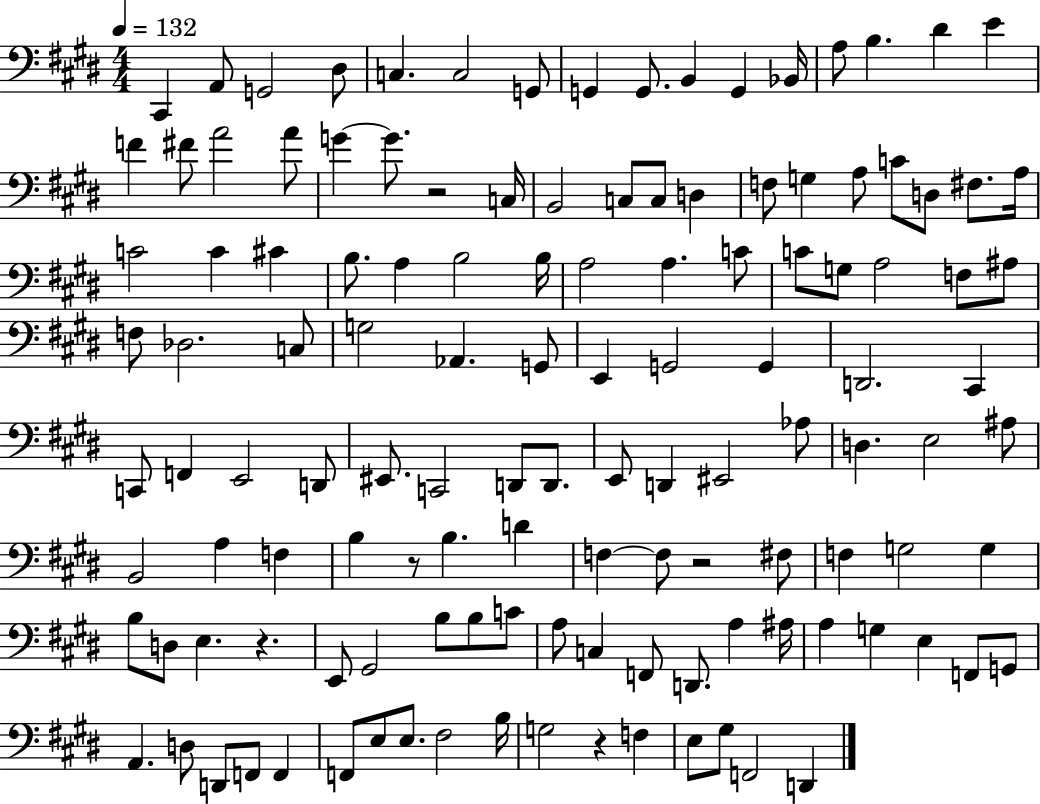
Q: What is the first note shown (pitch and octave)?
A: C#2